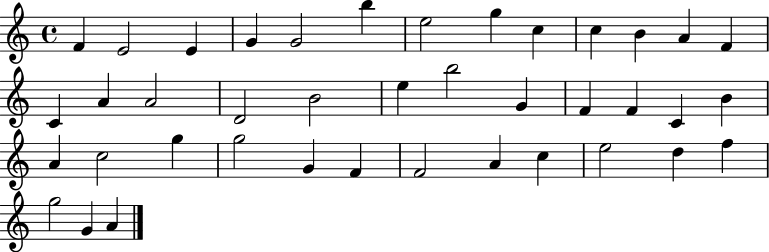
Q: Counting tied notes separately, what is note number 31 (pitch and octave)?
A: F4